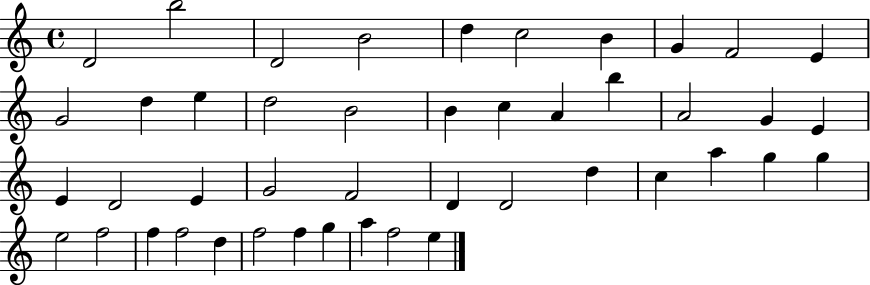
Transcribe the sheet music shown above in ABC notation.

X:1
T:
M:C
L:1/8
K:C
D4 b4 | D4 B4 | d2 c4 B2 | G2 F4 E2 |
G4 d2 e2 | d4 B4 | B2 c2 A2 b2 | A4 G2 E2 |
E2 D4 E2 | G4 F4 | D2 D4 d2 | c2 a2 g2 g2 |
e4 f4 | f2 f4 d2 | f4 f2 g2 | a2 f4 e2 |]